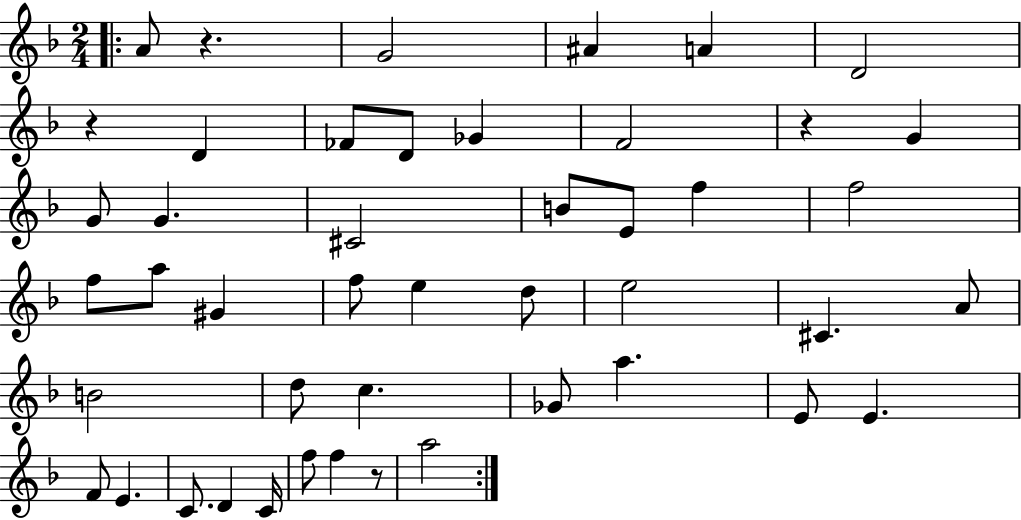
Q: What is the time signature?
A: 2/4